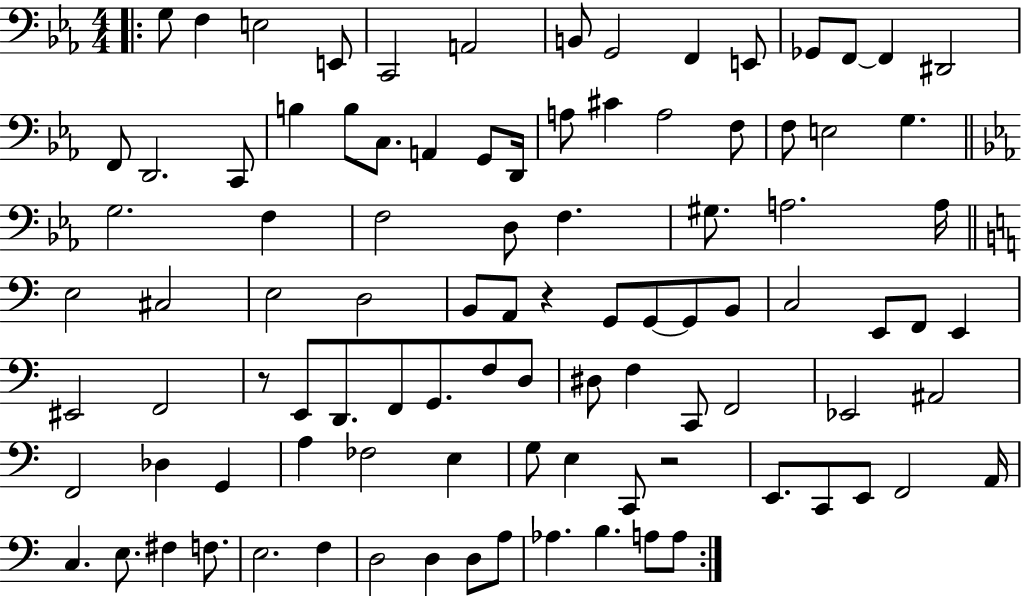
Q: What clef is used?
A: bass